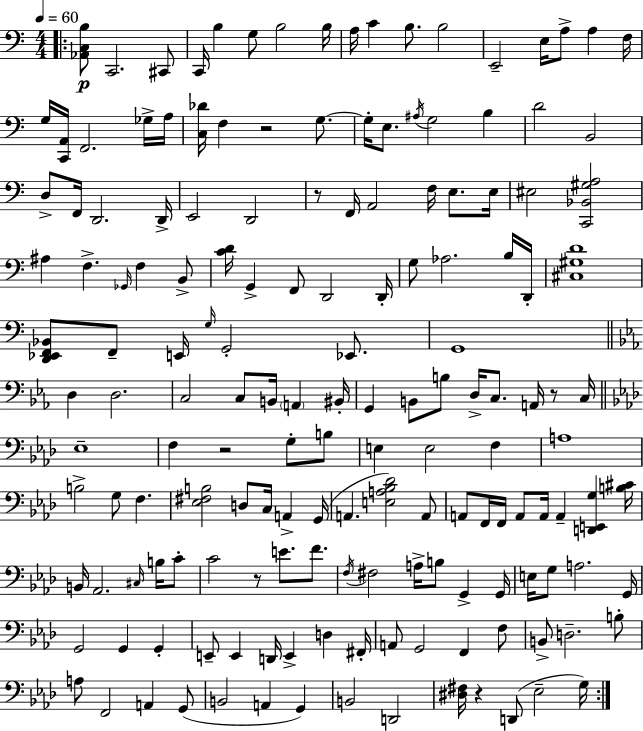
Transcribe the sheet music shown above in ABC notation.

X:1
T:
M:4/4
L:1/8
Q:1/4=60
K:C clef=bass
|: !p![_A,,C,B,] C,,6 ^C,, | C,,/2 B,2 G, B,4 B,/2 | A,/2 C2 B,3/2 B,4 | !tenuto!E,,4 E,/2 !accent!A, A,2 F,/2 |
G,/2 [C,,A,,]/2 F,,6 !accent!_G,/2 A,/2 | [C,_D]/2 F,2 z4 G,3/2- | .G,/2 E,3/2 {/^A,/2} G,4 B,2 | D4 B,,4 |
!accent!D, F,,/2 D,,6 !accent!D,,/2 | E,,4 D,,4 | z F,,/2 A,,4 F,/2 E,3/2 E,/2 | ^E,4 [C,,_B,,^G,A,]4 |
^A,2 !accent!F,3 {_G,,/2} F,2 !accent!B,, | [CD]/2 !accent!G,,2 F,, D,,4 .D,,/2 | G, _A,6 B,/2 .D,,/2 | [^C,^G,D]8 |
[D,,_E,,F,,_B,,] !tenuto!F,, =E,,/2 {G,/2} .G,,4 _E,,3/2 | G,,8 ||
K:Eb clef=bass
D,2 D,6 | C,4 C, =B,,/2 =A,,2 .^B,,/2 | G,,2 =B,, =B, !accent!D,/2 C,3/2 =A,,/2 z C,/2 ||
K:Ab clef=bass
!tenuto!E,8 | F,2 z4 .G, =B, | =E,2 =E,4 F,2 | =A,8 |
!accent!=B,4 G, F,3 | [E,^F,=B,]4 =D, C,/2 !accent!=A,,2 (G,,/2 | =A,,3 [=E,=A,B,D]4) =A,, | =A,, F,,/2 F,,/2 =A,, =A,,/2 !tenuto!=A,,2 [=D,,=E,,G,]2 [=B,^C]/2 |
=B,,/2 A,,6 {^C,/2} =B,/2 .=C | C4 z =E3/2 F3/2 | {/F,/2} ^F,4 !accent!=A,/2 =B, !accent!G,,2 G,,/2 | =E,/2 G, =A,6 G,,/2 |
G,,4 G,,2 .G,,2 | !tenuto!=E,, =E,,2 =D,,/2 !accent!=E,,2 =D,2 .^F,,/2 | =A,, G,,4 F,,2 F, | !accent!=B,, !tenuto!=D,6 .=B, |
=A, F,,4 =A,,2 (G,, | =B,,4 =A,,2 G,,2) | =B,,4 =D,,4 | [^D,^F,]/2 z2 (=D,, !tenuto!E,4 G,/2) :|